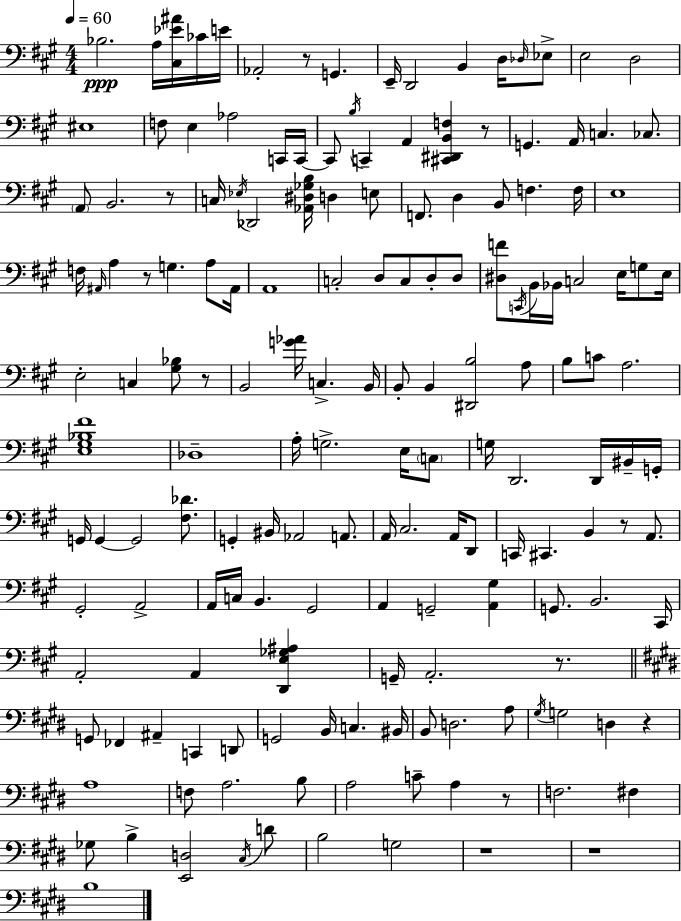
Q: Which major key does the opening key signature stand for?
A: A major